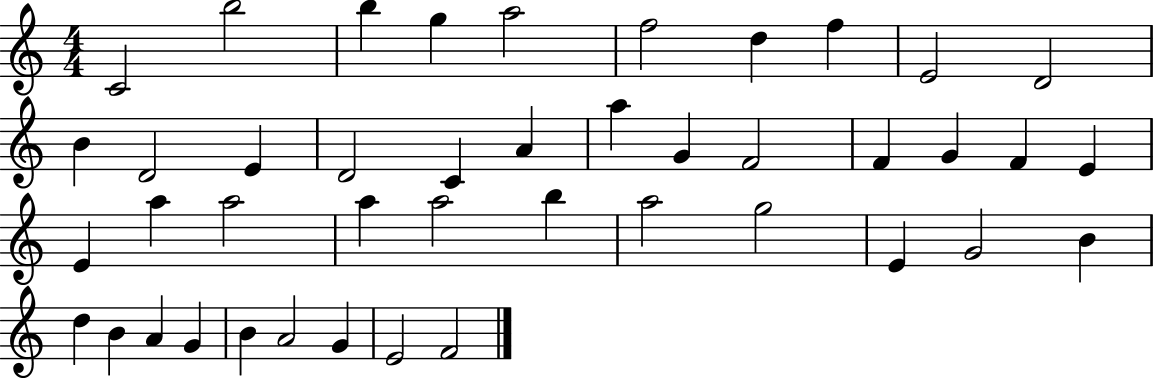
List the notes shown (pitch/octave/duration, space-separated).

C4/h B5/h B5/q G5/q A5/h F5/h D5/q F5/q E4/h D4/h B4/q D4/h E4/q D4/h C4/q A4/q A5/q G4/q F4/h F4/q G4/q F4/q E4/q E4/q A5/q A5/h A5/q A5/h B5/q A5/h G5/h E4/q G4/h B4/q D5/q B4/q A4/q G4/q B4/q A4/h G4/q E4/h F4/h